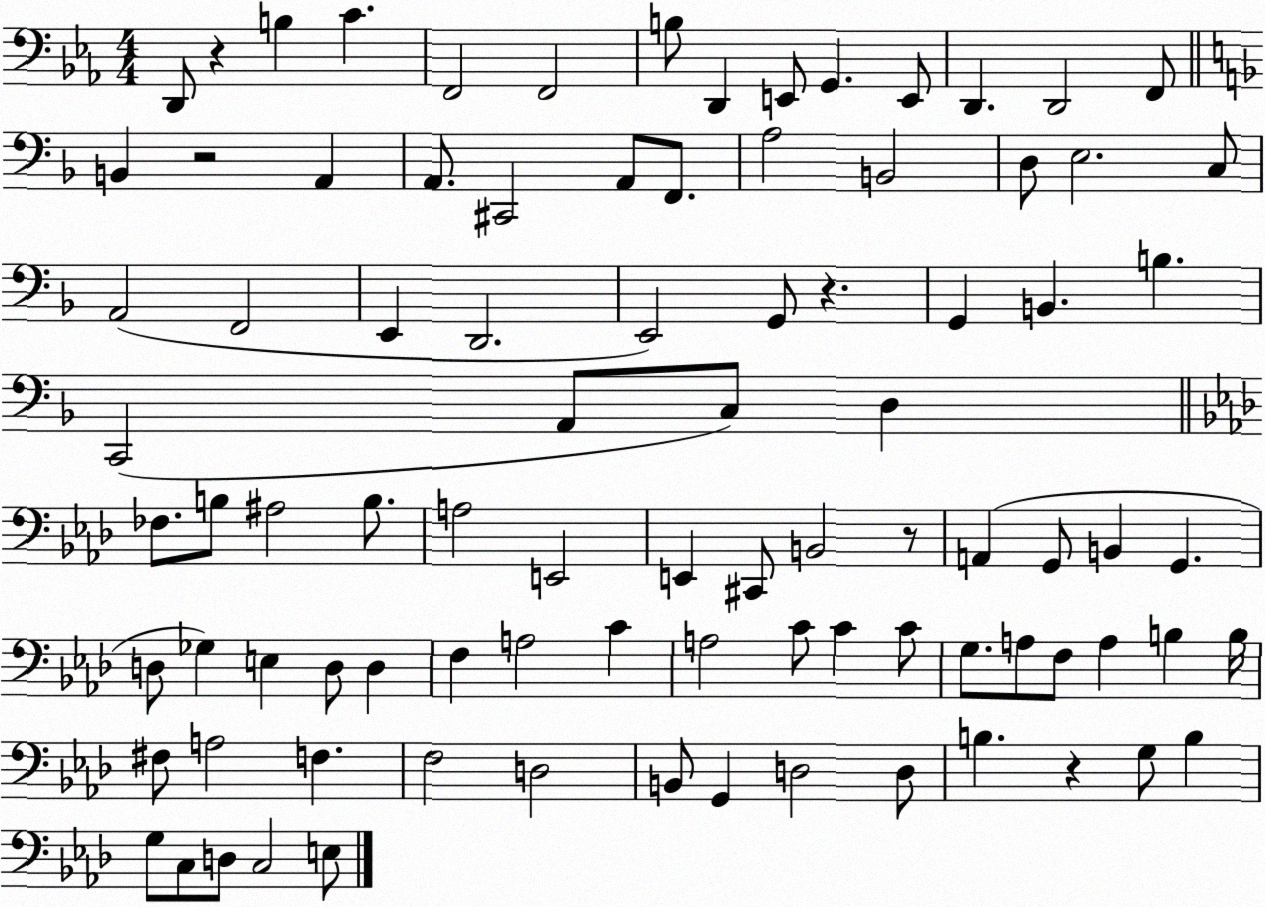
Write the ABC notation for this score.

X:1
T:
M:4/4
L:1/8
K:Eb clef=bass
D,, z2 =B,2 C3 | F,,4 F,,4 | =B, D,,2 =E,, G,,3 =E,, | D,,3 D,,4 F,, ||
K:Dm clef=bass
=B,,2 z4 A,,2 | A,,3/2 ^C,,4 A,, F,,3/2 | A,4 =B,,4 | D, E,6 C, |
(A,,4 F,,4 | E,,2 D,,6 | E,,4) G,, z3 | G,,2 =B,,3 =B,3 |
(C,,4 A,, C,) D,2 ||
K:Ab clef=bass
_F,3/2 =B, ^A,4 =B,3/2 | =A,4 =E,,4 | =E,,2 ^C,, =B,,4 z | (=A,,2 G,, =B,,2 G,,3 |
=D, _G,2) =E,2 =D, =D,2 | F,2 =A,4 C2 | =A,4 C C2 C | G,3/2 =A, F, =A,2 =B,2 =B,/2 |
^F, =A,4 =F,3 | F,4 =D,4 | =B,, G,,2 =D,4 =D, | =B,3 z2 G, =B,2 |
G, C, =D, C,4 =E, |]